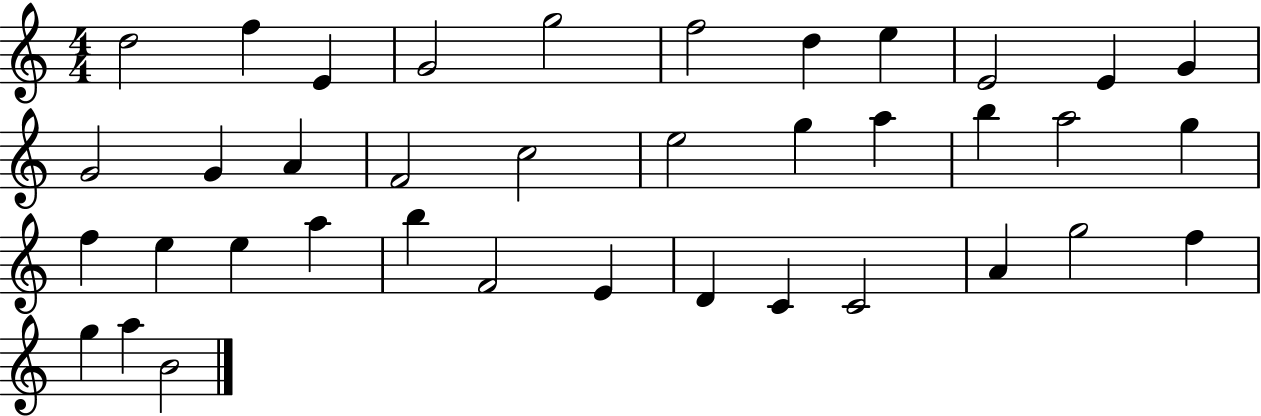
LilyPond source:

{
  \clef treble
  \numericTimeSignature
  \time 4/4
  \key c \major
  d''2 f''4 e'4 | g'2 g''2 | f''2 d''4 e''4 | e'2 e'4 g'4 | \break g'2 g'4 a'4 | f'2 c''2 | e''2 g''4 a''4 | b''4 a''2 g''4 | \break f''4 e''4 e''4 a''4 | b''4 f'2 e'4 | d'4 c'4 c'2 | a'4 g''2 f''4 | \break g''4 a''4 b'2 | \bar "|."
}